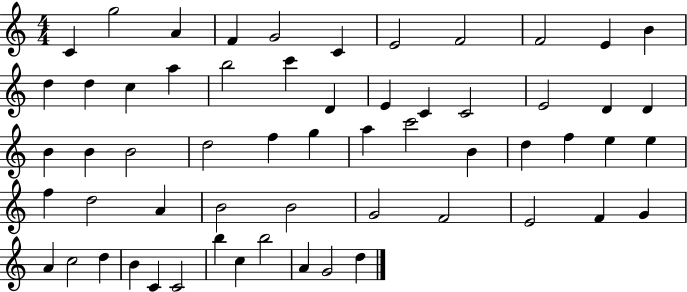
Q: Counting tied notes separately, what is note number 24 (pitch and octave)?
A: D4